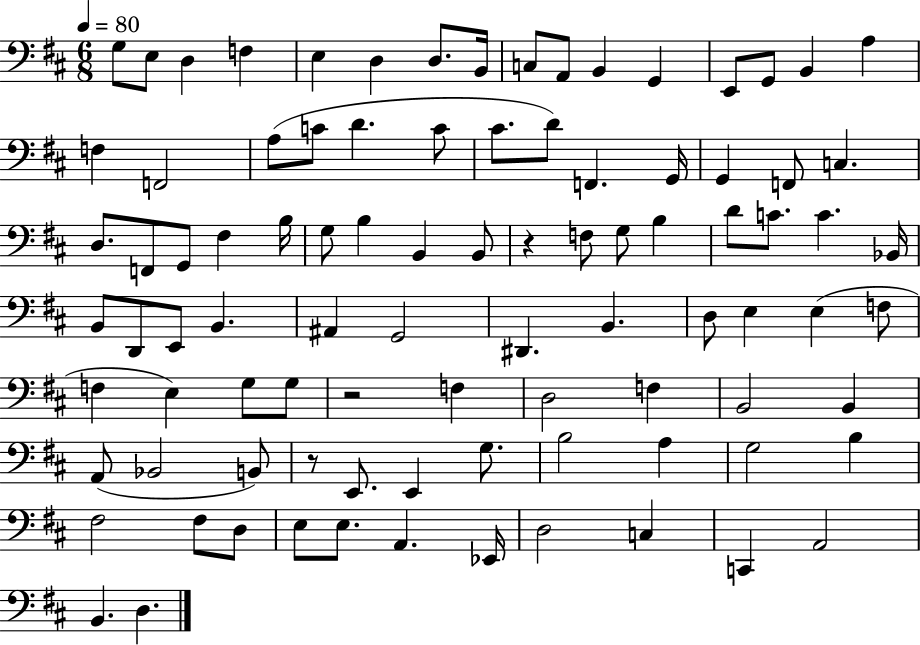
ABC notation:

X:1
T:
M:6/8
L:1/8
Q:1/4=80
K:D clef=bass
G, E, D,2 =F,2 | E,2 D,2 D,3/2 B,,/2 | =C, A,, B,,2 G,,2 | E,, G,, B,,2 A,2 |
=F,2 =F,,4 | (A, =C D3 =C | C3/2 D) =F,,3 G,,/2 | G,,2 =F,, =C,3 |
D,3/2 =F,, G,, ^F,2 B,/2 | G, B,2 B,,2 B,, | z2 =F, G, B,2 | D =C3/2 =C3 _B,,/2 |
B,, D,, E,, B,,3 | ^A,,2 G,,4 | ^D,,3 B,,3 | D, E,2 (E,2 =F, |
=F,2 E,2) G, G, | z4 =F,2 | D,4 =F,2 | B,,4 B,,2 |
(A,, _B,,4 =B,,) | z E,,3/2 E,,2 G,3/2 | B,4 A,2 | G,4 B,2 |
F,4 F, D, | E, E,3/2 A,,3 _E,,/2 | D,4 =C,2 | =C,,2 A,,4 |
B,,3 D,3 |]